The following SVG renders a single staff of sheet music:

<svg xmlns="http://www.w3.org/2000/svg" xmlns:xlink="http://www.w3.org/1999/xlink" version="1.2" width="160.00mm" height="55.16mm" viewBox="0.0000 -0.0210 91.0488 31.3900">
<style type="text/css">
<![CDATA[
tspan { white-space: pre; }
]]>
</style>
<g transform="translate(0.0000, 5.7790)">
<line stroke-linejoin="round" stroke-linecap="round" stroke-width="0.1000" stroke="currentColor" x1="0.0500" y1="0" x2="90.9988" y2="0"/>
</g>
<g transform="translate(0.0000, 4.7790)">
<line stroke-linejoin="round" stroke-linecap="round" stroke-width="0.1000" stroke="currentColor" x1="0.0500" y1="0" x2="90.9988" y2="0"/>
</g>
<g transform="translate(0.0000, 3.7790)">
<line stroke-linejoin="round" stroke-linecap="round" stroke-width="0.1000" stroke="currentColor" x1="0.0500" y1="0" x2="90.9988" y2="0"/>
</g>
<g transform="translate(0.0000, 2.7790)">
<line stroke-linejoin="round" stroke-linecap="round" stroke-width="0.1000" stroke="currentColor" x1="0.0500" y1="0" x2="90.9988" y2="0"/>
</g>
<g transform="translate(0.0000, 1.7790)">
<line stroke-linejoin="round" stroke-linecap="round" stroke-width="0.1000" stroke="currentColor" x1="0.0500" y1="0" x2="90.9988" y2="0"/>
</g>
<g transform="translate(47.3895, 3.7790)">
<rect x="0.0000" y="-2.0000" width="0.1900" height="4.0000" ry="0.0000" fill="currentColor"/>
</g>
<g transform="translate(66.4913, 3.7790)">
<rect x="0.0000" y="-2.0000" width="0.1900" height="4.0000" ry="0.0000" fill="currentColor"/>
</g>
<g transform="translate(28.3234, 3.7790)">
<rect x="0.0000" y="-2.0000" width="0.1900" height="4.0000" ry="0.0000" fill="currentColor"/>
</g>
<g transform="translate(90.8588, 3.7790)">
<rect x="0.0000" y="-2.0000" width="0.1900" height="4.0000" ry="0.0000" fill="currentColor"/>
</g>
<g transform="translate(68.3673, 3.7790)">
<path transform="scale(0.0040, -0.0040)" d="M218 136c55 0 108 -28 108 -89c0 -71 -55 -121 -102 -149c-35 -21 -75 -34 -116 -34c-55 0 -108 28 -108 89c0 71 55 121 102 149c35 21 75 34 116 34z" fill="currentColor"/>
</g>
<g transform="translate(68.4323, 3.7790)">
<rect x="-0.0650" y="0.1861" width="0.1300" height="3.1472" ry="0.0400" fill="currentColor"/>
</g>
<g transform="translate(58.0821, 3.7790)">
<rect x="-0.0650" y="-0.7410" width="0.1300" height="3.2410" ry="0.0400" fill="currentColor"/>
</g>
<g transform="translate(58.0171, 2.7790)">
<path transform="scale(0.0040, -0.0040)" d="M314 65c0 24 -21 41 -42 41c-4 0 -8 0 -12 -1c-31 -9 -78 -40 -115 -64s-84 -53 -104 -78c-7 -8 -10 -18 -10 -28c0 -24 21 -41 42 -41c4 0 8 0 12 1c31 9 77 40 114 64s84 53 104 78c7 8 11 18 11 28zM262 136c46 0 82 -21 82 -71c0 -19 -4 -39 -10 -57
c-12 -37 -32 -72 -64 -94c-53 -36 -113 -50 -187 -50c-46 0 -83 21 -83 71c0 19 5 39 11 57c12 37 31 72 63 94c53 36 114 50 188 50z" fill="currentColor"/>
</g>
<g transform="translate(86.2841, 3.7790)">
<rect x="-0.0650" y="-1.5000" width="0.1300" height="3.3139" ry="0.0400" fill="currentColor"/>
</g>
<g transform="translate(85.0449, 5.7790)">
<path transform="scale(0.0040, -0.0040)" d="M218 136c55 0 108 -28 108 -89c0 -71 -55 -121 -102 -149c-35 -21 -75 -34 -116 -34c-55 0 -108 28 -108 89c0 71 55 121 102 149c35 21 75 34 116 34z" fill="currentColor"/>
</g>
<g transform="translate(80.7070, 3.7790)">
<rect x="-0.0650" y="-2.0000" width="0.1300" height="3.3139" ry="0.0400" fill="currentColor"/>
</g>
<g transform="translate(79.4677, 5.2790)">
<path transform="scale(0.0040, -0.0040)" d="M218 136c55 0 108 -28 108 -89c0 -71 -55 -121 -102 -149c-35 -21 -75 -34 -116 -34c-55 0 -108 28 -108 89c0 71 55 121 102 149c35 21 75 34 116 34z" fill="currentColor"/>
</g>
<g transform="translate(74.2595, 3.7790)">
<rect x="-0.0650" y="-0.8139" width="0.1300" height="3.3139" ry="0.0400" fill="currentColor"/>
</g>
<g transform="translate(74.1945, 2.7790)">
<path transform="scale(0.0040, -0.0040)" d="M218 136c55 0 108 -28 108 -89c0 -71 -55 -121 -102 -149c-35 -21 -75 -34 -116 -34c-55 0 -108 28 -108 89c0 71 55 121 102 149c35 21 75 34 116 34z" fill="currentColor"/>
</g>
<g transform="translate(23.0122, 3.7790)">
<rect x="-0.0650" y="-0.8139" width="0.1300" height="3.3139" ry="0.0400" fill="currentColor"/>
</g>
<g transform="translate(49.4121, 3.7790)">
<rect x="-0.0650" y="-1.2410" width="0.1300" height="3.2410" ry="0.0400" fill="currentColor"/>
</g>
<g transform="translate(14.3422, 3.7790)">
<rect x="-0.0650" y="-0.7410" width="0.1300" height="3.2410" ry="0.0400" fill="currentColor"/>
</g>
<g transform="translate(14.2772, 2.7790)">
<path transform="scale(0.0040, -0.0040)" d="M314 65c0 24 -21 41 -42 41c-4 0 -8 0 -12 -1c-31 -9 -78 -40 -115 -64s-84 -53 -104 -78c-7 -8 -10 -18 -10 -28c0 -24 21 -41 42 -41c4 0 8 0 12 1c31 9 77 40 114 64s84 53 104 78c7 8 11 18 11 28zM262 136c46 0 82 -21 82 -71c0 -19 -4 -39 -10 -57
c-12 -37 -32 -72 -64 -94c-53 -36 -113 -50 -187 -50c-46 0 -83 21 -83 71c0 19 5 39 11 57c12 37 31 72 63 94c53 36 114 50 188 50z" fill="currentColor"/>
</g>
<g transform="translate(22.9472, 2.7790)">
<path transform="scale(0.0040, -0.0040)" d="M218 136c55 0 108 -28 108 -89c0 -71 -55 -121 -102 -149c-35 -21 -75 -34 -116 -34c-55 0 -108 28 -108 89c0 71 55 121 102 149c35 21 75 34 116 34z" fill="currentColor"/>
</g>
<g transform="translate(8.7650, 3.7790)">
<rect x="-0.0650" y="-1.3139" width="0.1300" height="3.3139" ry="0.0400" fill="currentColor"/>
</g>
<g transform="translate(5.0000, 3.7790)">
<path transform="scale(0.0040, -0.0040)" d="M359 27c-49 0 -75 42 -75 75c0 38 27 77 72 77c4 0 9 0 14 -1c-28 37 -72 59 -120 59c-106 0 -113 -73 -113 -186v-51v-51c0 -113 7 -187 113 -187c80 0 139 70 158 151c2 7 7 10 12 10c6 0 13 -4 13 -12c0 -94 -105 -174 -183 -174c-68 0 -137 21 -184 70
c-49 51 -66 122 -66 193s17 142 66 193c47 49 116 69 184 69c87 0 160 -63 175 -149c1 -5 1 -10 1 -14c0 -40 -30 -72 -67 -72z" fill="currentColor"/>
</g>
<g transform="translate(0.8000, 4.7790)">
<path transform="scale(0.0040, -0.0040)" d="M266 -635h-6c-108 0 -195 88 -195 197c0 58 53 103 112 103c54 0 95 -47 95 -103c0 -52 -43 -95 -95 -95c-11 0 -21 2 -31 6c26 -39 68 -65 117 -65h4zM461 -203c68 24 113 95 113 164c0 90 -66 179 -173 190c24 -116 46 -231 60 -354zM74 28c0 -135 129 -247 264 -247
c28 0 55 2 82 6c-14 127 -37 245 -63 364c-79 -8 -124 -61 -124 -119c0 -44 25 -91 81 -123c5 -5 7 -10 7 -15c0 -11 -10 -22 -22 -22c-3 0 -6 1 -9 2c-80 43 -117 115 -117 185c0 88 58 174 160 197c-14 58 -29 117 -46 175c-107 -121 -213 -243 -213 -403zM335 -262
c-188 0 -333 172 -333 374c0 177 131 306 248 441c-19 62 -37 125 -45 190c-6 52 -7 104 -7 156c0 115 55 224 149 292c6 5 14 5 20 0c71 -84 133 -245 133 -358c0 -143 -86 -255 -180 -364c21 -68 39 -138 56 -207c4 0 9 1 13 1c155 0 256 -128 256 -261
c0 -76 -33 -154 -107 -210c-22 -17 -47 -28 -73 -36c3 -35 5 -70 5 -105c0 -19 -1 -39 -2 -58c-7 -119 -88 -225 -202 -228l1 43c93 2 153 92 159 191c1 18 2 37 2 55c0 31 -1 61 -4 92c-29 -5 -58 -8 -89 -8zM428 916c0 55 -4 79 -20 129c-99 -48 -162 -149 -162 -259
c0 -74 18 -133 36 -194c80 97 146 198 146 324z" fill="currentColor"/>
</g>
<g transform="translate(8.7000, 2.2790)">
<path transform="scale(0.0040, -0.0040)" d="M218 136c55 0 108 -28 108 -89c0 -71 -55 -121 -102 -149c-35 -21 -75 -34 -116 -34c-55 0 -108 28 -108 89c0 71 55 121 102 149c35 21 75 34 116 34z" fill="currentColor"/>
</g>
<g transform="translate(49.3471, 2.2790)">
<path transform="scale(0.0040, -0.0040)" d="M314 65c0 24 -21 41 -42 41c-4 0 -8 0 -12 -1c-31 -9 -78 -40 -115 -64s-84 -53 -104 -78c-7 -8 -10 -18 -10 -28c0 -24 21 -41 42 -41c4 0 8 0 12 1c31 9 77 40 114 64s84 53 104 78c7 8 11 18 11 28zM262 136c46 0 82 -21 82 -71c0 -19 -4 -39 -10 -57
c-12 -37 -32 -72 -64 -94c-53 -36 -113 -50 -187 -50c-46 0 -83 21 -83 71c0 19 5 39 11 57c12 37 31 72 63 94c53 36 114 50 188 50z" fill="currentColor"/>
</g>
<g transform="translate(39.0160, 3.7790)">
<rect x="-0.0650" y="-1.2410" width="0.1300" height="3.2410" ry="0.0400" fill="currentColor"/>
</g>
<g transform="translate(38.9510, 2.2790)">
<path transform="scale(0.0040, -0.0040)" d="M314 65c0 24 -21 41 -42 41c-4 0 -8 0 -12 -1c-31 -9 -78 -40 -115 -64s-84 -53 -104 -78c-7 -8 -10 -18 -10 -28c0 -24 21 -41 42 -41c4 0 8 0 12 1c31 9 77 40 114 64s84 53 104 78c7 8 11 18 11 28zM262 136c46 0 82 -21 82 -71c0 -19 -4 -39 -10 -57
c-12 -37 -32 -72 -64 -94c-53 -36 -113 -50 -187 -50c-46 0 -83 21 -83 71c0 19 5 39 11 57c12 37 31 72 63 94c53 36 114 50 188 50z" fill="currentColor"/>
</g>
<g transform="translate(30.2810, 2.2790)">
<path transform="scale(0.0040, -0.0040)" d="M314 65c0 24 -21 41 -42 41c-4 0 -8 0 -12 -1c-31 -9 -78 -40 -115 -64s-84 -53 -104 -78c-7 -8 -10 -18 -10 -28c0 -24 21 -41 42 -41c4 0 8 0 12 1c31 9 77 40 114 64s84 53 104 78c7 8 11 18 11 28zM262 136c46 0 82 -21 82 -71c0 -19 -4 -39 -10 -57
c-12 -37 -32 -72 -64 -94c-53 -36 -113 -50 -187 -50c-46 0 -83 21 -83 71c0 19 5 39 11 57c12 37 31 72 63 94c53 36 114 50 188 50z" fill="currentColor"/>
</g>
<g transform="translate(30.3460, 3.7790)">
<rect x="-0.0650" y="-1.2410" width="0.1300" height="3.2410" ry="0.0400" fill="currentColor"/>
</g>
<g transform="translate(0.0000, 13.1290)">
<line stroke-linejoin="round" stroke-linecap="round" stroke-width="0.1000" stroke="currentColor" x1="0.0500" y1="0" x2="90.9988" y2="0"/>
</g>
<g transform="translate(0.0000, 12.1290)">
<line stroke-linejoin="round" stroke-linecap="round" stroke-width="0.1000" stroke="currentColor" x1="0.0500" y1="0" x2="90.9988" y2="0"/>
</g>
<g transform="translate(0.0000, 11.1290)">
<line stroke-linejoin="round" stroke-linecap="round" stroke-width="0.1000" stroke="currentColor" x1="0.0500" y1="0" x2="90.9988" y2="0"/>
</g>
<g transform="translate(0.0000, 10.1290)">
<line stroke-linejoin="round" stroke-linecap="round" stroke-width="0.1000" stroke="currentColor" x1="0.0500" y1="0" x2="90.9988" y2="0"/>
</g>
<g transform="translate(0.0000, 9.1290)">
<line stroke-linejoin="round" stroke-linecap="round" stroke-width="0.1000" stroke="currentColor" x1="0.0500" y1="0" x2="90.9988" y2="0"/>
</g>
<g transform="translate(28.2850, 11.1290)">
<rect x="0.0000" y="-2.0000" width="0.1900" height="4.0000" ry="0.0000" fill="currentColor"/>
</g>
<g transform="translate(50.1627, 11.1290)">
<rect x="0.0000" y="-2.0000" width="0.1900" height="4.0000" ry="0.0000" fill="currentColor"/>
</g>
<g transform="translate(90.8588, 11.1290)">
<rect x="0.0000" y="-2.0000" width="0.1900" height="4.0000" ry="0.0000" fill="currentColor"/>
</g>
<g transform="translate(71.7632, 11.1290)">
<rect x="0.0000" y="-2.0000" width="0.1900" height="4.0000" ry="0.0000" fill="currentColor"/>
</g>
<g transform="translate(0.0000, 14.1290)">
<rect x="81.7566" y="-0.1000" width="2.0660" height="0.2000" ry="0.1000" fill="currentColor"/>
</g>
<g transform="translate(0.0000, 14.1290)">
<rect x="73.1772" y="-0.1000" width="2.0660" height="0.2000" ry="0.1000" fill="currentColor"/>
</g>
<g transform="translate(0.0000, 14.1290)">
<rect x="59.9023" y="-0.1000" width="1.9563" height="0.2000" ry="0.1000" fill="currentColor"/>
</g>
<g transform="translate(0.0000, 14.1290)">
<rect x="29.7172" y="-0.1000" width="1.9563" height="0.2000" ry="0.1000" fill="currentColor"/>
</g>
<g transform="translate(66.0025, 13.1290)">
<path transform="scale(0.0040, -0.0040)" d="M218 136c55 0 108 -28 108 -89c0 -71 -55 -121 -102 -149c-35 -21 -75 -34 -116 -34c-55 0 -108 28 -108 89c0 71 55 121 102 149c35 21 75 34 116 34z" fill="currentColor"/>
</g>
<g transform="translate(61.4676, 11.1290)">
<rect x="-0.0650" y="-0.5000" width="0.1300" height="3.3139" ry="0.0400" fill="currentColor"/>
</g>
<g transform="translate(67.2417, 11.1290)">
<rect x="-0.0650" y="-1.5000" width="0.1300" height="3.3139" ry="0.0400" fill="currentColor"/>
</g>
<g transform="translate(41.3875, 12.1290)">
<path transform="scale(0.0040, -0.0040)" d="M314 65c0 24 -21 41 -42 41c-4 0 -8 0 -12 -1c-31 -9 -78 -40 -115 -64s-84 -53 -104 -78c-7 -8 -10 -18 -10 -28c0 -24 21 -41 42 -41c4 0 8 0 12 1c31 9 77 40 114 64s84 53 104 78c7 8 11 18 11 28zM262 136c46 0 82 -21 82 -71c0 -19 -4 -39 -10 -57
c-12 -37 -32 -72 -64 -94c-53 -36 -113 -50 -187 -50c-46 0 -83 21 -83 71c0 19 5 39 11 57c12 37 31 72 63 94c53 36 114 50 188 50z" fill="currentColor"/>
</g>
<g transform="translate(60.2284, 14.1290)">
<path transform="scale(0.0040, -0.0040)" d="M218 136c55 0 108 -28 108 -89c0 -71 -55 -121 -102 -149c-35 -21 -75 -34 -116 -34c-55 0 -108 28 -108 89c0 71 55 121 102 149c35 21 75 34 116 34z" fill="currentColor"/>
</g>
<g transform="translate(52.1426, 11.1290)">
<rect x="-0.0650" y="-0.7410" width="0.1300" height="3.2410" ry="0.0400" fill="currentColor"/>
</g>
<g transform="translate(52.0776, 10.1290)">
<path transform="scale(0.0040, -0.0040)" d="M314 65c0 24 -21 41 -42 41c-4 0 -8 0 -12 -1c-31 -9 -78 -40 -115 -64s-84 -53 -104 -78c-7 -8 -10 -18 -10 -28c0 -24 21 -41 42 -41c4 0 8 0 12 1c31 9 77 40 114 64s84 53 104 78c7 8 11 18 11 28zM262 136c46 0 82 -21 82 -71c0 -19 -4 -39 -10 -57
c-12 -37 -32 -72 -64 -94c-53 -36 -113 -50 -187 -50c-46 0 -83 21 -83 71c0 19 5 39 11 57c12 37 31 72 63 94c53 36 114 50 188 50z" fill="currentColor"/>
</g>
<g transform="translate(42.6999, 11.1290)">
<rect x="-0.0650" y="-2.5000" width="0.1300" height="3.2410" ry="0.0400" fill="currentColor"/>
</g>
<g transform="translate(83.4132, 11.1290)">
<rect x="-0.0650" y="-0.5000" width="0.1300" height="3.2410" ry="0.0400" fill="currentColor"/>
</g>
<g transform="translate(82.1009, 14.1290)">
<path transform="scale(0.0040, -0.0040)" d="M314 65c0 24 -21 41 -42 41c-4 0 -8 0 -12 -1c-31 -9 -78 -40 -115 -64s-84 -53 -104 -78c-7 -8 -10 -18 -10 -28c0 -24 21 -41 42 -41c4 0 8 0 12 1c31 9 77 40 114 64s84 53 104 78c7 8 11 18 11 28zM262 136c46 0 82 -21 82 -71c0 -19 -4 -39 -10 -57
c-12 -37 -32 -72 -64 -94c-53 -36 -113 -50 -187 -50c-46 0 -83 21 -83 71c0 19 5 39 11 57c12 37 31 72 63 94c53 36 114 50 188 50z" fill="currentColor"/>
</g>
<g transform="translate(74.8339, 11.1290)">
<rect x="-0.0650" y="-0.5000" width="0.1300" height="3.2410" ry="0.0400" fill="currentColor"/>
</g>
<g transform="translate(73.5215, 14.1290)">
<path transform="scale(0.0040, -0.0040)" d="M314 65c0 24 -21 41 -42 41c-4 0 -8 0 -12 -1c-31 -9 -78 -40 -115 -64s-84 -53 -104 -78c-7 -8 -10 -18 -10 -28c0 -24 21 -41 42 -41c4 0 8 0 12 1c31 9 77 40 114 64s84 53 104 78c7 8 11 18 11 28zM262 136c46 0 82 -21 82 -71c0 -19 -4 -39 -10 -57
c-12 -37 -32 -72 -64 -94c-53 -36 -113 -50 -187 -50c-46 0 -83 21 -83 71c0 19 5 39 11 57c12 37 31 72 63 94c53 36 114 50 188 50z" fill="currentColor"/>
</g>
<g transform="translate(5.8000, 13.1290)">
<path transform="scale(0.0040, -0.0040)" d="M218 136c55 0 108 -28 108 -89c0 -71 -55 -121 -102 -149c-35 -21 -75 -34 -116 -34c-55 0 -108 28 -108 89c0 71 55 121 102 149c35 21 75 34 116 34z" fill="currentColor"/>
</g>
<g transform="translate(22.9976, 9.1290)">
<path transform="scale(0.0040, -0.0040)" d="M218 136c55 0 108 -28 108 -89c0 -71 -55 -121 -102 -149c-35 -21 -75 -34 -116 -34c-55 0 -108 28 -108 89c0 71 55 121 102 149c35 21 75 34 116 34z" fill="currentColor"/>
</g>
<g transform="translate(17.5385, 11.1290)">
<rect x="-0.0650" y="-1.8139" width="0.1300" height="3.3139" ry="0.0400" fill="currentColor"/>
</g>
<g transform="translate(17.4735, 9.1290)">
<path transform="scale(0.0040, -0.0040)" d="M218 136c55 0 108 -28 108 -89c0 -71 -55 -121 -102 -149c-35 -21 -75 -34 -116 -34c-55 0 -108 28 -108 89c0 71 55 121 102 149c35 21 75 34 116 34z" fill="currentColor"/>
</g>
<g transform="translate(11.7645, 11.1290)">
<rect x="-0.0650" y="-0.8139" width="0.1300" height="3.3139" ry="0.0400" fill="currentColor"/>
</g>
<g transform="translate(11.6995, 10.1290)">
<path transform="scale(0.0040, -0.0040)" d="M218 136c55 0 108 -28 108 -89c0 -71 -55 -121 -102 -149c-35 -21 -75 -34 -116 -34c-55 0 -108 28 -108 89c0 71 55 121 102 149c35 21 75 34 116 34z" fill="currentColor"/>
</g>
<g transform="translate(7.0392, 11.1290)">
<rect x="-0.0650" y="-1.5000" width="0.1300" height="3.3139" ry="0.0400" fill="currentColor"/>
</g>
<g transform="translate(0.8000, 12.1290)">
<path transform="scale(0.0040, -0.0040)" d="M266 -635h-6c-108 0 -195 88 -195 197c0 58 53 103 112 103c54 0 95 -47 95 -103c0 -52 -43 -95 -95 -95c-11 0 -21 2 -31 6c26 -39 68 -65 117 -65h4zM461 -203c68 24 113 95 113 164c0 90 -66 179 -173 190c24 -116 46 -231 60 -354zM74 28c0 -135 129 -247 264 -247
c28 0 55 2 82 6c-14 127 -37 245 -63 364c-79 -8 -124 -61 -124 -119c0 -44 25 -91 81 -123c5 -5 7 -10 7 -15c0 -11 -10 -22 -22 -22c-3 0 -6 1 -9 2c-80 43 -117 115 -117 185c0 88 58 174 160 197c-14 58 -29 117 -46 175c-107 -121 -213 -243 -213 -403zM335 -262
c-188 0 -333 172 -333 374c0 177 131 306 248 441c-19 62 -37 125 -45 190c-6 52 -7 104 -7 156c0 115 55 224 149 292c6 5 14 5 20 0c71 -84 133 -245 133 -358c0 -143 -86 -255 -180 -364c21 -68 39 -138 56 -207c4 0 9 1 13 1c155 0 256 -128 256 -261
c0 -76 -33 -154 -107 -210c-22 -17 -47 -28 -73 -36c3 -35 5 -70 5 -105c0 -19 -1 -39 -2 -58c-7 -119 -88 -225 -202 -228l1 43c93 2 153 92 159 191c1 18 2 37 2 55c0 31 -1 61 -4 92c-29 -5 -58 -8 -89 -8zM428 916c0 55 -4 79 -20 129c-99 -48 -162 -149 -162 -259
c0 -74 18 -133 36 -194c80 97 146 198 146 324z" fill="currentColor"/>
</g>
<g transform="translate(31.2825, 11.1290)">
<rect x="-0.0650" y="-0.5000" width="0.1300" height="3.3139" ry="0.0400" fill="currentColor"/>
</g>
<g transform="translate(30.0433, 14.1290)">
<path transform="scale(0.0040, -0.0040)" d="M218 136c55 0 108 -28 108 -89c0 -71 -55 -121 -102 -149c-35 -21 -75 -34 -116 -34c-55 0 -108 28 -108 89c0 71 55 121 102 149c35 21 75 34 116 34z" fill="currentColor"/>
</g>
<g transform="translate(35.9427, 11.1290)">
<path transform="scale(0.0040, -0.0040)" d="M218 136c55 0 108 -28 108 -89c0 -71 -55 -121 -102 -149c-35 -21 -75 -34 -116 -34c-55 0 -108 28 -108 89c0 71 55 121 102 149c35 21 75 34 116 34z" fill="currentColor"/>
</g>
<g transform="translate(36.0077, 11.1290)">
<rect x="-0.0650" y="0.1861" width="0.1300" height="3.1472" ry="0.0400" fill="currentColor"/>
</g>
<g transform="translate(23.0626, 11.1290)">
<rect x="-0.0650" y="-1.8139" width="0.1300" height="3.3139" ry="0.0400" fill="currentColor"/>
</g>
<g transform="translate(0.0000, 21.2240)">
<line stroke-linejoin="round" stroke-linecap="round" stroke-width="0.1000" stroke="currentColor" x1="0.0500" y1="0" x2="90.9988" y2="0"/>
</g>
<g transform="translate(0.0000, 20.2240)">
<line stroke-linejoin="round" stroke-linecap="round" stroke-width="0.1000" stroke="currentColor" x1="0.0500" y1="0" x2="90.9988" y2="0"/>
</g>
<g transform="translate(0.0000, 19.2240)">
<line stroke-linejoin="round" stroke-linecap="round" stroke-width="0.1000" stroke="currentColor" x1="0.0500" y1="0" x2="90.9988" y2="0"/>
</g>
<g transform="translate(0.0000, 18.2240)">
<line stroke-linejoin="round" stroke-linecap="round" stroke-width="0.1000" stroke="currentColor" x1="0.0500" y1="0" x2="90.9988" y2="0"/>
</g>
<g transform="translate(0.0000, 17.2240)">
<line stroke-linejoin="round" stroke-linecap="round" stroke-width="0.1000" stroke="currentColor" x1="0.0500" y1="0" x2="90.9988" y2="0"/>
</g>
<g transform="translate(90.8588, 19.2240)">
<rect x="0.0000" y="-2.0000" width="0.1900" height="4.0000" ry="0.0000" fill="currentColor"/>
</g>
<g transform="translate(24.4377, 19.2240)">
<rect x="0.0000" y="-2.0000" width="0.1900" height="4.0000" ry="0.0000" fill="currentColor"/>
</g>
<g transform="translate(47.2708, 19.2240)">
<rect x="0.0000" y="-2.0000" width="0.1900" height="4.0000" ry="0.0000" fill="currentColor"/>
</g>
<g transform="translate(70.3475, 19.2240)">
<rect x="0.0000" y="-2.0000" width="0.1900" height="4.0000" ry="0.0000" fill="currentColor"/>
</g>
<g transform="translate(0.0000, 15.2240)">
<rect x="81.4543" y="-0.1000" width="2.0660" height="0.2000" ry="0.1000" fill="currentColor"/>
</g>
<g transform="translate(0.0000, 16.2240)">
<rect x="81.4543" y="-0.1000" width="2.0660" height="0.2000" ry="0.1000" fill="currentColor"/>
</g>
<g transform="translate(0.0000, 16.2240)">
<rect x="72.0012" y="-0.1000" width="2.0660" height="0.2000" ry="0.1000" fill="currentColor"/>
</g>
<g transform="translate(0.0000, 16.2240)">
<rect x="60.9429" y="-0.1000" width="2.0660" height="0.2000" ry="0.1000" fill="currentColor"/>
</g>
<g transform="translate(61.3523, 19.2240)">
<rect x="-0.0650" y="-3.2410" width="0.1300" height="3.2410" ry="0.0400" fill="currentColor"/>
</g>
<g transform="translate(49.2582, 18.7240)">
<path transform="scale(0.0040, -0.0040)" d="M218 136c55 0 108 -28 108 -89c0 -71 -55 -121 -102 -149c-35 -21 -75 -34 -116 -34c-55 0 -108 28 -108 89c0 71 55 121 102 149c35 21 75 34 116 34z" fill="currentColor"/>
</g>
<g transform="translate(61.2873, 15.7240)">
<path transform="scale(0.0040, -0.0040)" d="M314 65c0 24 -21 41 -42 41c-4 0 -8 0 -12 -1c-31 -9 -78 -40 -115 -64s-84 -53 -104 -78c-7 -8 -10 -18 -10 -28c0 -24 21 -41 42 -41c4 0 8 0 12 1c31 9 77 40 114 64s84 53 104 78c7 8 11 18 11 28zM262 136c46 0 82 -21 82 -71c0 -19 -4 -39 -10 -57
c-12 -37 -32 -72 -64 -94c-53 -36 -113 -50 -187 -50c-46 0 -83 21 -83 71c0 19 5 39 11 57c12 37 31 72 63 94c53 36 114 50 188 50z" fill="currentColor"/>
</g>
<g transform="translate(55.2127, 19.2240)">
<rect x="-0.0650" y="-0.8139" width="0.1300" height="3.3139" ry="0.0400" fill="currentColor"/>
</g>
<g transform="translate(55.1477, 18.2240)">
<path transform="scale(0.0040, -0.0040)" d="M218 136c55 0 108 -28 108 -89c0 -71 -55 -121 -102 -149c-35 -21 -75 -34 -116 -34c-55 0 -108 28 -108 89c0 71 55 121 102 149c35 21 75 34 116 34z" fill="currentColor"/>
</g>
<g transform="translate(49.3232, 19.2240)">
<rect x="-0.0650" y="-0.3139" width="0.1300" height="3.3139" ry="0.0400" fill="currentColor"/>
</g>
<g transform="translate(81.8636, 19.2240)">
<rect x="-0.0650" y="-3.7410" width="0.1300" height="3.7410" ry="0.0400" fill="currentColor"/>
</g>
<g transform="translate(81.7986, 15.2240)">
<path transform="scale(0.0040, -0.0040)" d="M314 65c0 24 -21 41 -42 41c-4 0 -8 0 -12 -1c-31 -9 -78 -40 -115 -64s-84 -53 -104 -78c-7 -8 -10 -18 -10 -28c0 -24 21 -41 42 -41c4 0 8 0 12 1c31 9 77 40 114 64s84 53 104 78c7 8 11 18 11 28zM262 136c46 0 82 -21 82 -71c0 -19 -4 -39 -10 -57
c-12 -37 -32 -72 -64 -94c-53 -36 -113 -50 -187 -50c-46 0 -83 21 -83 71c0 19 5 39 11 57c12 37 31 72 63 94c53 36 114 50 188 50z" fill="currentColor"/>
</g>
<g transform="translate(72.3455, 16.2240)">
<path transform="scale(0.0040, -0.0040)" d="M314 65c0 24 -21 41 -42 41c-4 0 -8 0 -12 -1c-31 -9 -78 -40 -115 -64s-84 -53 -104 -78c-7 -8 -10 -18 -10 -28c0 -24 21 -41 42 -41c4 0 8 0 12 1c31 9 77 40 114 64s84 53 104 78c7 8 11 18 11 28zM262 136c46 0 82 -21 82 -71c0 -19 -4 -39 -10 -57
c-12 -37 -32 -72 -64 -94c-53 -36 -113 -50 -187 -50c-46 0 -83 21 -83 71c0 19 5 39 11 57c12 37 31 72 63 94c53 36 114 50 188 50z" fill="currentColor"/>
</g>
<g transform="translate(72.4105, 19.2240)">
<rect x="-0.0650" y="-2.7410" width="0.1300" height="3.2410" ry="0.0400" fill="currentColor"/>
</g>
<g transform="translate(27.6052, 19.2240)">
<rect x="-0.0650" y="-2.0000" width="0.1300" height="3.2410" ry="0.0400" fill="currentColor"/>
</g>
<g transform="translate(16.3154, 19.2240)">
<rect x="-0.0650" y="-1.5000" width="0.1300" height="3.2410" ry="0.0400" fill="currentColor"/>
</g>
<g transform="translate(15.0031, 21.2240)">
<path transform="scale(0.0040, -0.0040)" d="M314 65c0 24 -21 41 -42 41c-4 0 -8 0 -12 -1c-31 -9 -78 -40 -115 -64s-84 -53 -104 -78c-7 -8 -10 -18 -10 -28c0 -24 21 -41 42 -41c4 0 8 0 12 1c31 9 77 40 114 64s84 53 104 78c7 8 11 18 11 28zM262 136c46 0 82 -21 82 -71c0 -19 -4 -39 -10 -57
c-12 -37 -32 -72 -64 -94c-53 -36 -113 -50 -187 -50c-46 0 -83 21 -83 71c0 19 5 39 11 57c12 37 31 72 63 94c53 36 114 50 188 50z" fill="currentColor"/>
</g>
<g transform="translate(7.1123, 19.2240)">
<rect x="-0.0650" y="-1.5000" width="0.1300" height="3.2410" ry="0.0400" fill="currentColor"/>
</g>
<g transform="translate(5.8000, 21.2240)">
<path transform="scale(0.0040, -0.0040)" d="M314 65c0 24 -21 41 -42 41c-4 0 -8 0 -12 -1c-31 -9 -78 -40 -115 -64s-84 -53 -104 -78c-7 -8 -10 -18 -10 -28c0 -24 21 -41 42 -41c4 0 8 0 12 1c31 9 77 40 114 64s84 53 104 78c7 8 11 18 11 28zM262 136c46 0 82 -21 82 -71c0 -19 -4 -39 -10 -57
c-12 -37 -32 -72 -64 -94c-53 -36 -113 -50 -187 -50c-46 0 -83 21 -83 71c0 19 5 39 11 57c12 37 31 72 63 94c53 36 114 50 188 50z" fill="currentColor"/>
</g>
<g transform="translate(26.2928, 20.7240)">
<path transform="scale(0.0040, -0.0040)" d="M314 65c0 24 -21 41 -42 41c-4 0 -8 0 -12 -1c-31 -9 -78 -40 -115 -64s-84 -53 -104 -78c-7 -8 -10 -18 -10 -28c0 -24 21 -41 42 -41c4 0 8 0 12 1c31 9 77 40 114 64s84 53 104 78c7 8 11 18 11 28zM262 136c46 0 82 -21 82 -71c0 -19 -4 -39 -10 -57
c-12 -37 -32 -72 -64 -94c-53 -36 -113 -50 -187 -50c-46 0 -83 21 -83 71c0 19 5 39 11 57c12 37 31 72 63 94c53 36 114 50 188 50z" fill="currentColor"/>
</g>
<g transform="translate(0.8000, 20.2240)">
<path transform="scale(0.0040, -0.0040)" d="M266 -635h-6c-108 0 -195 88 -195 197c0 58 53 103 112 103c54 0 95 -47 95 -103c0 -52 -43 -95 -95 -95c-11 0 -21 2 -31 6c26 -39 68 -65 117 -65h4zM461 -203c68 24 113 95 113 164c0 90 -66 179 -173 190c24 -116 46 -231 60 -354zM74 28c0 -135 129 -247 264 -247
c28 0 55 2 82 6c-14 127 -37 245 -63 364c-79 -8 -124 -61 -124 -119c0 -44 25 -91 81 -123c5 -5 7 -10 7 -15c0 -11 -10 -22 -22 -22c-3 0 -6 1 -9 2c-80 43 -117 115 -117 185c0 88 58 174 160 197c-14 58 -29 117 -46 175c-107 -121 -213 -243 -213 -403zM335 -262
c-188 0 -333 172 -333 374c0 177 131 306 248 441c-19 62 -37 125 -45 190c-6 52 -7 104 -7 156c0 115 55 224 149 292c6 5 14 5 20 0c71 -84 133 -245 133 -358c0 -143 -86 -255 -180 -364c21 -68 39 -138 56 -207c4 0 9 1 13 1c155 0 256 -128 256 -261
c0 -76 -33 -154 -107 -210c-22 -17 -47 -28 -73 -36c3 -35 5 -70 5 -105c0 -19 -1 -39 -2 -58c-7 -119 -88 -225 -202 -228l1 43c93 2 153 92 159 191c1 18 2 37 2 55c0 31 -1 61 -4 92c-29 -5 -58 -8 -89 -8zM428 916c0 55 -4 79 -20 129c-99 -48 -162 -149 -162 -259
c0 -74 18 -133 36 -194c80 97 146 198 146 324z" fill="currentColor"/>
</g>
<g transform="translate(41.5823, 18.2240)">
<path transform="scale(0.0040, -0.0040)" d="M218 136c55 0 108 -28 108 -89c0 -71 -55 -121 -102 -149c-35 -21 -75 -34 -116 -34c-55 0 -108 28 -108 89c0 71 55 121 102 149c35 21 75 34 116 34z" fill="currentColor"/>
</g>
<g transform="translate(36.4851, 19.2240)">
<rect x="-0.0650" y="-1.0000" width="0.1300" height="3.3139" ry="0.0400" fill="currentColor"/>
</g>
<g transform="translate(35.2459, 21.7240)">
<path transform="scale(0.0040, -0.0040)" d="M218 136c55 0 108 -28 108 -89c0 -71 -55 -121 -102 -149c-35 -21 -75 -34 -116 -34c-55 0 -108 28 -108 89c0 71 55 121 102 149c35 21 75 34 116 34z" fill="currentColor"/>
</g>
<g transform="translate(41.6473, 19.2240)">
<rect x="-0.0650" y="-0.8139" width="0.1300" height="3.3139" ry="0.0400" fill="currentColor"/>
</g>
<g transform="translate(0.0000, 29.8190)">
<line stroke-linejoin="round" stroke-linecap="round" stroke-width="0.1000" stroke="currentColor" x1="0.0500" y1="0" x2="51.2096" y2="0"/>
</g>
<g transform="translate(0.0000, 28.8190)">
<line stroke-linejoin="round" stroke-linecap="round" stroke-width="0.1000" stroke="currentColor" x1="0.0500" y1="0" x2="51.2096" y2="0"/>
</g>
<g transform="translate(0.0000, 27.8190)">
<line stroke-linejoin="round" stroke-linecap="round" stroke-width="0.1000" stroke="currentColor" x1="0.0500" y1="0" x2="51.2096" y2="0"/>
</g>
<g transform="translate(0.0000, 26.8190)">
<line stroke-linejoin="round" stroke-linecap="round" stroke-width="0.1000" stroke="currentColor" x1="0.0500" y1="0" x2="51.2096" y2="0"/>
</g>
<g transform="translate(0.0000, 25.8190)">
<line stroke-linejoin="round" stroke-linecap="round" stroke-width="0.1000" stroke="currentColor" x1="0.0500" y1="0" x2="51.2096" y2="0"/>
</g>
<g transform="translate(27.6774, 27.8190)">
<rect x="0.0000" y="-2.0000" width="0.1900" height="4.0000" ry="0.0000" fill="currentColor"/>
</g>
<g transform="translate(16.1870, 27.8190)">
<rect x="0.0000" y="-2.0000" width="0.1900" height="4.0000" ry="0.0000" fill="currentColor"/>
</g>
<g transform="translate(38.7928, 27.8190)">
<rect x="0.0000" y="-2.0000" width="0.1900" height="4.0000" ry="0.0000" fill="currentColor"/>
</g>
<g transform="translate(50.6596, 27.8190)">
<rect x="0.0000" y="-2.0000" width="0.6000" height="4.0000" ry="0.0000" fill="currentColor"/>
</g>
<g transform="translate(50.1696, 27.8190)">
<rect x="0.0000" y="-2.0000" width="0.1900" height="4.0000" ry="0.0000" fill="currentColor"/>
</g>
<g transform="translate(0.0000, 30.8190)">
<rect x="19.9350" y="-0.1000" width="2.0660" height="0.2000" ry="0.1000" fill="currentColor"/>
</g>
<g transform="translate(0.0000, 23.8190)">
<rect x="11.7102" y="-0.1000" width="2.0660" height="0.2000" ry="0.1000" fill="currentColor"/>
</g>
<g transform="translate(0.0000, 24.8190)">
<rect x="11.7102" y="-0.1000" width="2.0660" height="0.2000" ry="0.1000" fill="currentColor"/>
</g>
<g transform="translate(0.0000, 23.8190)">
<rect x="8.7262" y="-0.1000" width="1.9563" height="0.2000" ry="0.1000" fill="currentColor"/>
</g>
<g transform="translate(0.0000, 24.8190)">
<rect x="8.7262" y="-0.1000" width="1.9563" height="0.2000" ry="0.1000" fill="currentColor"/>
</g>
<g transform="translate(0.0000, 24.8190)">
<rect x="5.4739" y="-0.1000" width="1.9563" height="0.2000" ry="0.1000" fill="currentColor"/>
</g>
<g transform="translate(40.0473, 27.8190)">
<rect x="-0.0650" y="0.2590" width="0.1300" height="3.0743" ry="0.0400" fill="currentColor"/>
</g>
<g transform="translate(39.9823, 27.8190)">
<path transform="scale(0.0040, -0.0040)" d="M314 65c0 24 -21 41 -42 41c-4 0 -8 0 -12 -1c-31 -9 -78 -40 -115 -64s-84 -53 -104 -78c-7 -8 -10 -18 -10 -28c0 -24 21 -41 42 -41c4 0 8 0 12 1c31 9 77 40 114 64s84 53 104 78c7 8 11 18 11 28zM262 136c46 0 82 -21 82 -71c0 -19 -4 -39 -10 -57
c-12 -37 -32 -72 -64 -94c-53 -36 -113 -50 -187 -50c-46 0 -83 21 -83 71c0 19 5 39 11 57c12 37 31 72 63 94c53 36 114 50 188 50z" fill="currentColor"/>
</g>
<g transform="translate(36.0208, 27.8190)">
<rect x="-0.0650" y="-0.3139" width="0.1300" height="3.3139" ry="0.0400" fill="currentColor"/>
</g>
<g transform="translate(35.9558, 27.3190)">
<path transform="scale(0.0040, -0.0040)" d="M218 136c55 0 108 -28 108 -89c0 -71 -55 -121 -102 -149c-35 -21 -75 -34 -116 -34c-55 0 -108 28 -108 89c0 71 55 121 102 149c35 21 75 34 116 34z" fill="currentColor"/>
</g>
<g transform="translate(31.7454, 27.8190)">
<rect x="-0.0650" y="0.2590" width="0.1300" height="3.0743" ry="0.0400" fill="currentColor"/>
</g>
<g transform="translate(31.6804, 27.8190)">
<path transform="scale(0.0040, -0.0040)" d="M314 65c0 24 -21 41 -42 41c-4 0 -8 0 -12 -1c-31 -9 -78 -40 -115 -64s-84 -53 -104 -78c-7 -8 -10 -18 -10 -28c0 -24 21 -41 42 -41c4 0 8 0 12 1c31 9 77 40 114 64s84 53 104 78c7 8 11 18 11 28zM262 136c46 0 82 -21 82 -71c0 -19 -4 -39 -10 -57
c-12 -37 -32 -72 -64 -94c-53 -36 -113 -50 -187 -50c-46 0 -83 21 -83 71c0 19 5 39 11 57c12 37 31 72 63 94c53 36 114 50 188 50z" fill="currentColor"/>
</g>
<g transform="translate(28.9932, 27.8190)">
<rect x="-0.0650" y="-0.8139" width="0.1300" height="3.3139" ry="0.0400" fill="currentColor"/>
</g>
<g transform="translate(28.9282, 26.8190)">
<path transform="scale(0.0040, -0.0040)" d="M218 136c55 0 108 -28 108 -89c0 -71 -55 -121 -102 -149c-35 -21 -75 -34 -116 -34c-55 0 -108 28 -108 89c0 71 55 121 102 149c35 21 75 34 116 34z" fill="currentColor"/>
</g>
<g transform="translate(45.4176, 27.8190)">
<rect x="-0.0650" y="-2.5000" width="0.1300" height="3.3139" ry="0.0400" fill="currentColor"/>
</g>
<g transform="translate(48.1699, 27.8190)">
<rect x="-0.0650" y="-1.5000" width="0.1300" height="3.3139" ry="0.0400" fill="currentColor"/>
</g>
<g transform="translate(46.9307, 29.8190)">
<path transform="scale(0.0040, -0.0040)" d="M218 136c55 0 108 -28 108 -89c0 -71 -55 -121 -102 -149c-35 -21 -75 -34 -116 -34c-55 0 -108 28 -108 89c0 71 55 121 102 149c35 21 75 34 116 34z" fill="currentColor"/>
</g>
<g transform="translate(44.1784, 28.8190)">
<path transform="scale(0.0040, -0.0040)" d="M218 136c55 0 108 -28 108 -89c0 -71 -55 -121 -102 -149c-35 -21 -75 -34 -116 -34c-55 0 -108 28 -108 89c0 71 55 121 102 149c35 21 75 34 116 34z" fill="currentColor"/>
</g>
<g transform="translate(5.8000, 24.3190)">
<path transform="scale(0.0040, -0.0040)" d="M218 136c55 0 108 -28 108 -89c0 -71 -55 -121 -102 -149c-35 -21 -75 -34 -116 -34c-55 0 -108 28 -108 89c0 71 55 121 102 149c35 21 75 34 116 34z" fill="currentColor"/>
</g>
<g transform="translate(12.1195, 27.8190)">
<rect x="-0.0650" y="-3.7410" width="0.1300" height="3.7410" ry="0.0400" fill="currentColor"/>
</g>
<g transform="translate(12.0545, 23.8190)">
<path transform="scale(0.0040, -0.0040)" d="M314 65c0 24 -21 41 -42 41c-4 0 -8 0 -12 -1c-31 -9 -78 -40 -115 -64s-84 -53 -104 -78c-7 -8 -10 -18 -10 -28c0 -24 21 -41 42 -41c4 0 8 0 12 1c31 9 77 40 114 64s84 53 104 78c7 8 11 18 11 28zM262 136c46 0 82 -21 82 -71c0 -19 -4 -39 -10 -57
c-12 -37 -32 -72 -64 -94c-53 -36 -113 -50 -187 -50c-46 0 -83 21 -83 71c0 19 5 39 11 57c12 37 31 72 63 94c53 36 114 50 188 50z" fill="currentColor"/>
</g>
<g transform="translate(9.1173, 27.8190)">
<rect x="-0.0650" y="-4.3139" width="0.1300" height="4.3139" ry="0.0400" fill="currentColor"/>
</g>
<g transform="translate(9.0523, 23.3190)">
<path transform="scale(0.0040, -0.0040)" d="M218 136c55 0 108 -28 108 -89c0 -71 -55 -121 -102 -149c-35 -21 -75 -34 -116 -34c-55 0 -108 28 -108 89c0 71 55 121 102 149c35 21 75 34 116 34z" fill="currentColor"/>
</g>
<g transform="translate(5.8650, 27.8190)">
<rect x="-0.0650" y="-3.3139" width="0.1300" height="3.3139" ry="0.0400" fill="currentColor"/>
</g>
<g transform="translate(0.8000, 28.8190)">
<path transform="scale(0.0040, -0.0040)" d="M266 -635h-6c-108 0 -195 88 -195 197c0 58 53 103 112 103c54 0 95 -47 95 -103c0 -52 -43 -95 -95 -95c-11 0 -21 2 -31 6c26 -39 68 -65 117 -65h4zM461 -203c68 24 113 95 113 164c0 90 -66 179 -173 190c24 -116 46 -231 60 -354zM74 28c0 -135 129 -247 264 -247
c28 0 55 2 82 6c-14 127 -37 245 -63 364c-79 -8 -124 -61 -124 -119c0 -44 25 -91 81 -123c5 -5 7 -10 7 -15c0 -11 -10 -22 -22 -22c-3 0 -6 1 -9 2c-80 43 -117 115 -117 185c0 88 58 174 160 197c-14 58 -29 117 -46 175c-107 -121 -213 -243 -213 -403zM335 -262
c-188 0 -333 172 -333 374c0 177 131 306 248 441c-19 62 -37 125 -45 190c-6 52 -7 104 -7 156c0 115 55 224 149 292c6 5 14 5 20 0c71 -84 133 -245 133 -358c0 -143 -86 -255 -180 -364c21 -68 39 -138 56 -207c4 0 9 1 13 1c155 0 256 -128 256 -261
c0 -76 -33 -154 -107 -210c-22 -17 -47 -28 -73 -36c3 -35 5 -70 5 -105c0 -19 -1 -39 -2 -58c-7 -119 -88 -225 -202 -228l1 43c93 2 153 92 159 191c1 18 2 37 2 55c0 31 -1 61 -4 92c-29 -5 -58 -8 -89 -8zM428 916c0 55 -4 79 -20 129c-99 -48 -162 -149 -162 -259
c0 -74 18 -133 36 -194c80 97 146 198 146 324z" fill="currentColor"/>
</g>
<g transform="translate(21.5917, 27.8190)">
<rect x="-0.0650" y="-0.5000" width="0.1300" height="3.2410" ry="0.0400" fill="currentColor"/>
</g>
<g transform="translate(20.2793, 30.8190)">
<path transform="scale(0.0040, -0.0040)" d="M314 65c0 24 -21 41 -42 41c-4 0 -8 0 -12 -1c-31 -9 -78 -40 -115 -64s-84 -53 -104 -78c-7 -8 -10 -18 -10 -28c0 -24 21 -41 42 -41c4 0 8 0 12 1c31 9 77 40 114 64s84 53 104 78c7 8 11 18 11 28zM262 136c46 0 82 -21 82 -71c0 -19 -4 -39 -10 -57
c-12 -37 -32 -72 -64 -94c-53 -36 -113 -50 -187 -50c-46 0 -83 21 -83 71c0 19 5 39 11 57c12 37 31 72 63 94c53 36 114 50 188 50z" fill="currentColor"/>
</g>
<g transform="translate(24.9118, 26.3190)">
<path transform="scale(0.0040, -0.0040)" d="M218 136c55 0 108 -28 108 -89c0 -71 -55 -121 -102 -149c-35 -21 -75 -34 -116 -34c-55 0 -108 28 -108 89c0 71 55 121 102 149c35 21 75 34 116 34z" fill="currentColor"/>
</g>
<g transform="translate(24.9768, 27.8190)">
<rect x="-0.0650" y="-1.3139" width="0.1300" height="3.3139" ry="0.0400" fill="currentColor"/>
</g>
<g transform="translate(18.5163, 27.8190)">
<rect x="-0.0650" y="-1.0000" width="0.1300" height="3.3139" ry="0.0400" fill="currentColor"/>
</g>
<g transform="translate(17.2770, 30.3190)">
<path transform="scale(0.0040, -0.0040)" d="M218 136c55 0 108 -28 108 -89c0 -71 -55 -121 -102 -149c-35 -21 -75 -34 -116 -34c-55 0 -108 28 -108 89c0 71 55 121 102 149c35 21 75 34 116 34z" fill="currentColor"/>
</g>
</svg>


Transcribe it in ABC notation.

X:1
T:
M:C
L:1/8
K:C
e2 d4 d2 | e4 e4 | e4 d4 | B2 d2 F2 E2 |
E2 d2 f2 f2 | C2 B2 G4 | d4 C2 E2 | C4 C4 |
E4 E4 | F4 D2 d2 | c2 d2 b4 | a4 c'4 |
b2 d'2 c'4 | D2 C4 e2 | d2 B4 c2 | B4 G2 E2 |]